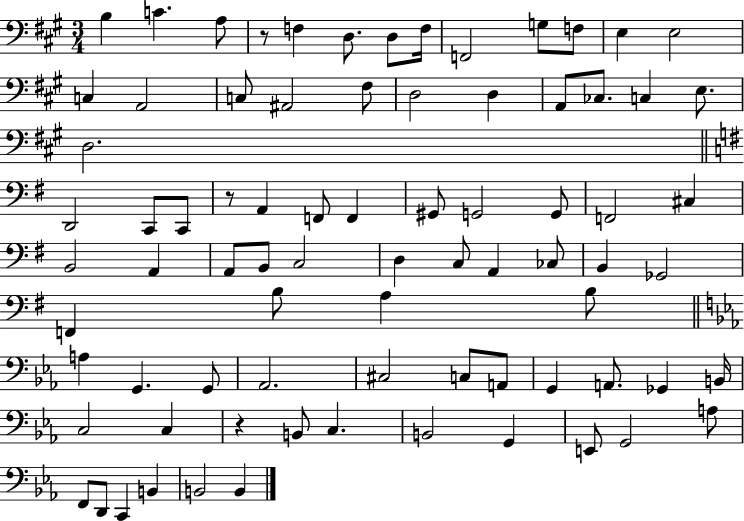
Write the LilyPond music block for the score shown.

{
  \clef bass
  \numericTimeSignature
  \time 3/4
  \key a \major
  b4 c'4. a8 | r8 f4 d8. d8 f16 | f,2 g8 f8 | e4 e2 | \break c4 a,2 | c8 ais,2 fis8 | d2 d4 | a,8 ces8. c4 e8. | \break d2. | \bar "||" \break \key g \major d,2 c,8 c,8 | r8 a,4 f,8 f,4 | gis,8 g,2 g,8 | f,2 cis4 | \break b,2 a,4 | a,8 b,8 c2 | d4 c8 a,4 ces8 | b,4 ges,2 | \break f,4 b8 a4 b8 | \bar "||" \break \key ees \major a4 g,4. g,8 | aes,2. | cis2 c8 a,8 | g,4 a,8. ges,4 b,16 | \break c2 c4 | r4 b,8 c4. | b,2 g,4 | e,8 g,2 a8 | \break f,8 d,8 c,4 b,4 | b,2 b,4 | \bar "|."
}